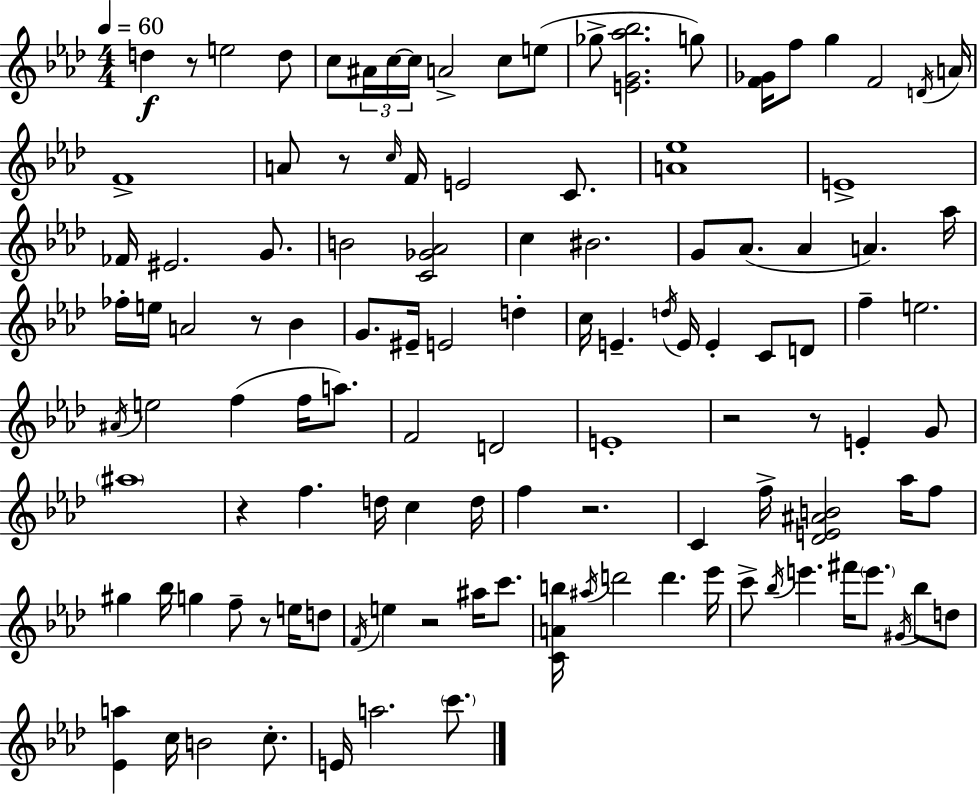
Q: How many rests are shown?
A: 9